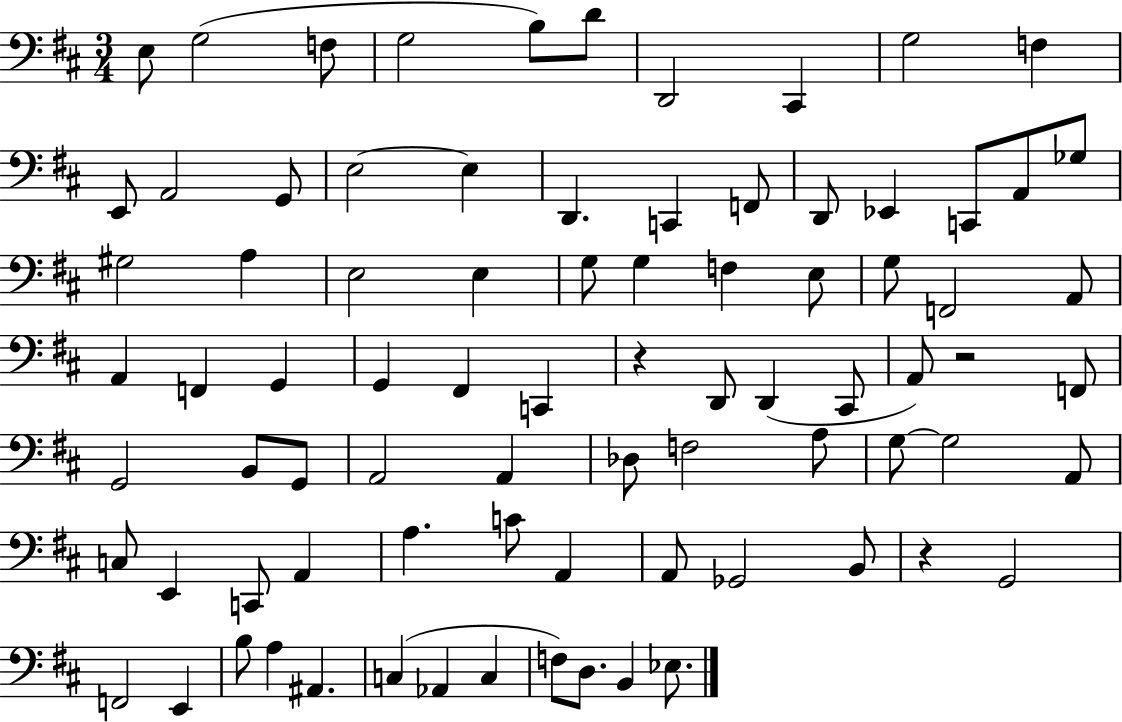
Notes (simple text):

E3/e G3/h F3/e G3/h B3/e D4/e D2/h C#2/q G3/h F3/q E2/e A2/h G2/e E3/h E3/q D2/q. C2/q F2/e D2/e Eb2/q C2/e A2/e Gb3/e G#3/h A3/q E3/h E3/q G3/e G3/q F3/q E3/e G3/e F2/h A2/e A2/q F2/q G2/q G2/q F#2/q C2/q R/q D2/e D2/q C#2/e A2/e R/h F2/e G2/h B2/e G2/e A2/h A2/q Db3/e F3/h A3/e G3/e G3/h A2/e C3/e E2/q C2/e A2/q A3/q. C4/e A2/q A2/e Gb2/h B2/e R/q G2/h F2/h E2/q B3/e A3/q A#2/q. C3/q Ab2/q C3/q F3/e D3/e. B2/q Eb3/e.